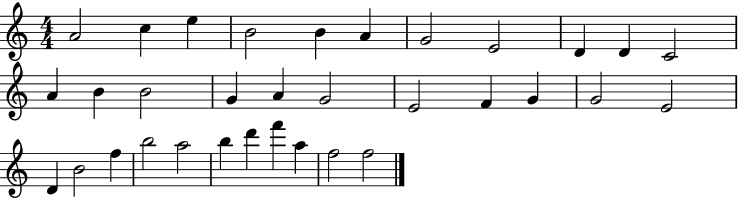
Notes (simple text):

A4/h C5/q E5/q B4/h B4/q A4/q G4/h E4/h D4/q D4/q C4/h A4/q B4/q B4/h G4/q A4/q G4/h E4/h F4/q G4/q G4/h E4/h D4/q B4/h F5/q B5/h A5/h B5/q D6/q F6/q A5/q F5/h F5/h